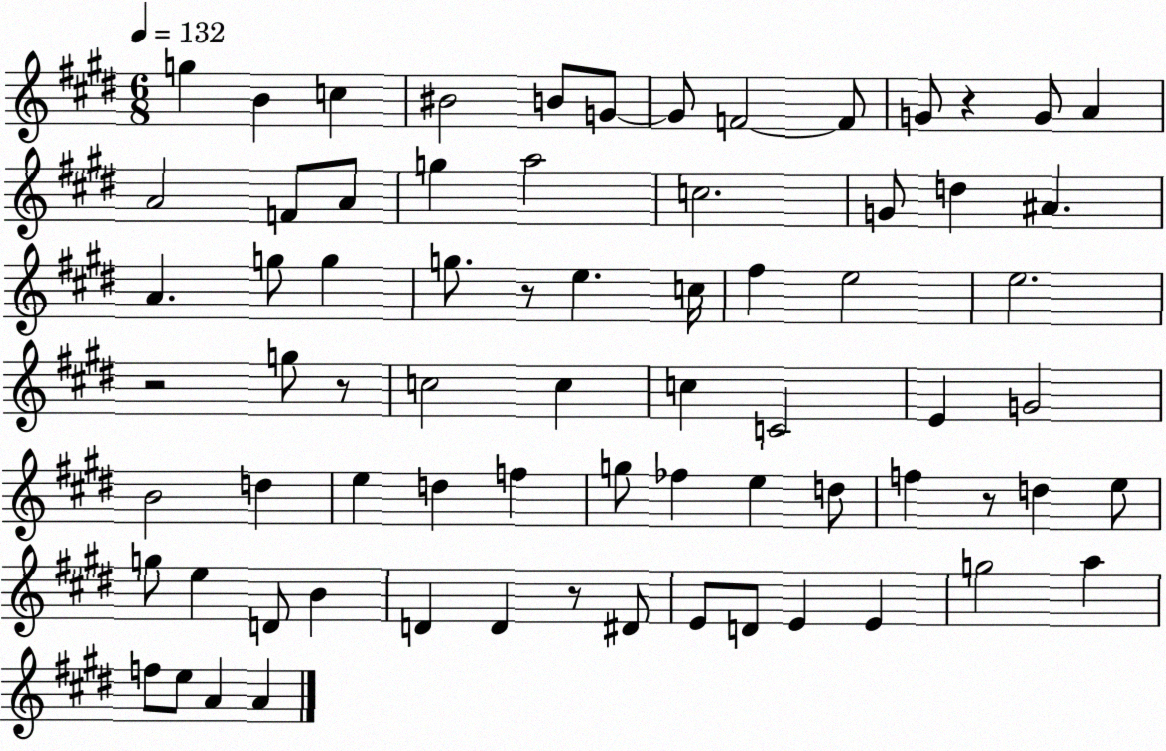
X:1
T:
M:6/8
L:1/8
Q:1/4=132
K:E
=g2 B2 =c2 | ^B4 =B =G- | =G =F4- =F | =G z2 =G A2 |
A4 =F A | =g2 a4 | =c6 | =G =d2 ^A3 |
A3 =g =g2 | =g3/2 z e3 =c/2 | f2 e4 | e6 |
z4 =g z | =c4 =c2 | =c2 =C4 | E2 =G4 |
B4 =d2 | e2 =d2 =f2 | =g _f2 e2 =d | =f2 z =d2 e |
=g e2 =D B2 | =D2 =D2 z ^D | E =D E2 E2 | =g4 a2 |
=f e A2 A2 |]